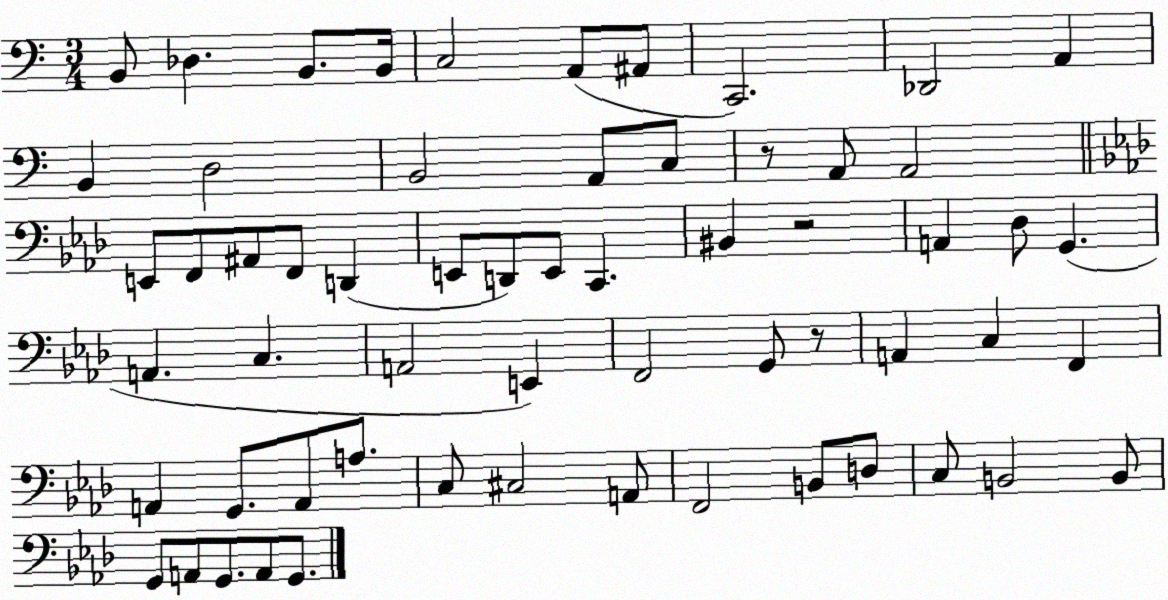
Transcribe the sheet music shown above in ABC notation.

X:1
T:
M:3/4
L:1/8
K:C clef=bass
B,, _D,3 B,,3/2 B,,/2 | C,4 (A,, ^A,, | C,,6) | _D,,4 A,,2 |
B,,2 D,4 | B,,4 A,, C, | z A,, A,,4 ||
K:Ab clef=bass
=E,, F,, ^A,, F,, (=D,,2 | =E,, =D,,) =E,, C,,3 | ^B,,2 z4 | =A,,2 D, (G,,3 |
=A,,3 C,3 | =A,,4 =E,,2) | F,,4 G,, z | =A,,2 C,2 F,,2 |
=A,,2 G,,3/2 =A,, =A,3/2 | C, ^C,4 =A,, | F,,4 =B,, =D, | C, =B,,4 =B,, |
G,, =A,, G,,3/2 =A,, G,,3/2 |]